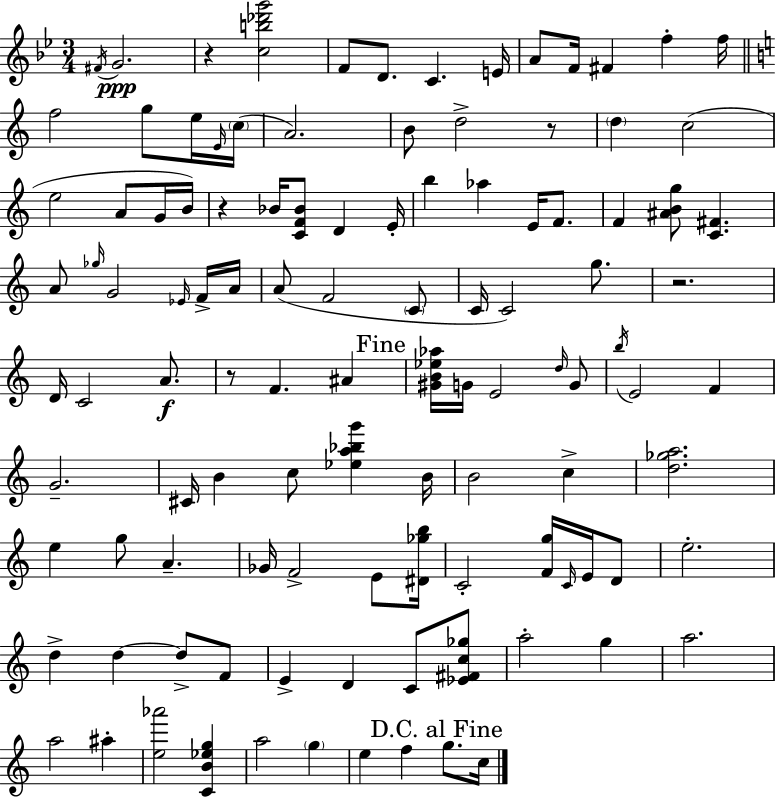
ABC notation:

X:1
T:
M:3/4
L:1/8
K:Bb
{/^F/2} !ppp!G6 | z2 [c=b_d'g']4 | F D3/2 C3 =E/2 | A F/2 ^F2 .=f2 =f/2 ||
K:C
f4 g e/2 {E/2} (c/2 | A6) | B !accent!d4 z | d2 (c4 |
e4 A G/2 B/2) | z2 _B/2 [CF_B] D2 .E/2 | b2 _a2 E/2 F3/2 | F2 [^ABg] [C^F]3 |
A {_g/2} =G4 {_E/2} !accent!F/2 A/2 | (A F4 C | C/2 C4) g3/2 | z6 |
D/2 C4 !f!A3/2 | z F3 ^A2 "^Fine"| [^GB_e_a]/2 =G/2 =E4 {d/2} =G | {/b/2} E4 F2 |
!tenuto!G6 | ^C/2 B2 =c [_ea_bg']2 =B/2 | B4 !accent!c2 | [d_ga]6 |
e2 g !tenuto!A3 | _G/2 !accent!F4 E [^D_gb]/2 | .C4 [Fg]/2 {C/2} E/2 D | .e6 |
!accent!d2 d2- !accent!d F | !accent!E2 D2 C [_E^Fc_g] | .a4 g2 | a6 |
a4 .^a2 | [e_a']4 [CB_eg]2 | a4 g2 | e2 f2 g3/2 c/2 "^D.C. al Fine"|]